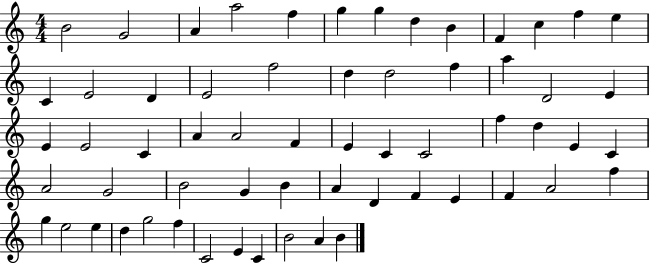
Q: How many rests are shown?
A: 0